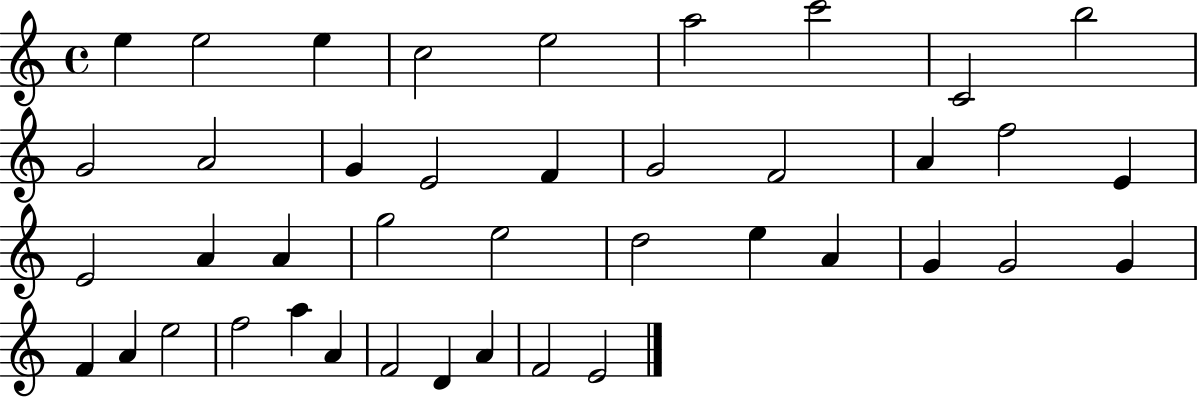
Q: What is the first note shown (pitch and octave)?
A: E5